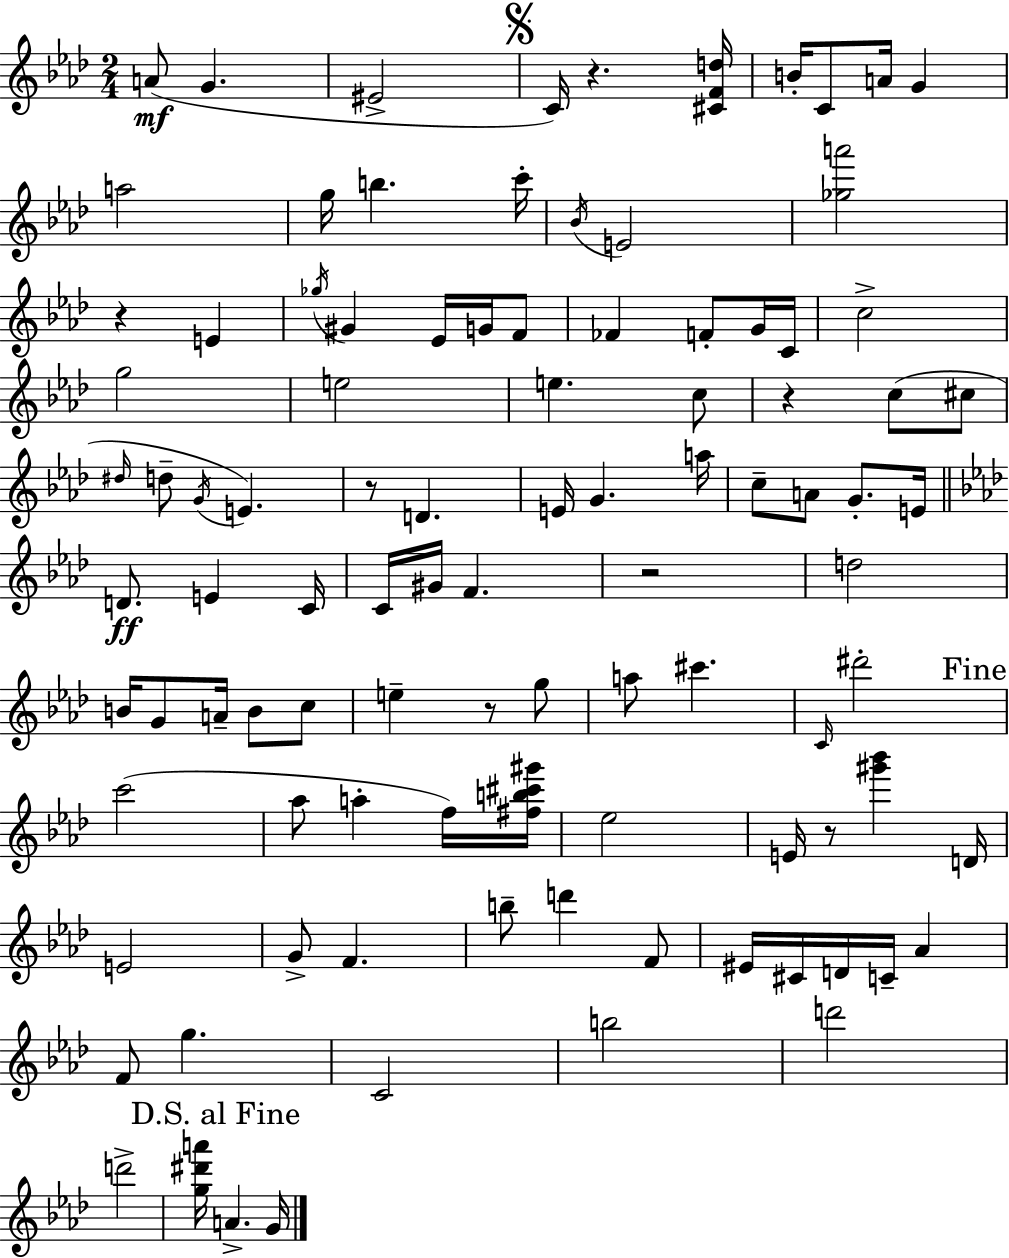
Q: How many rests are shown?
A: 7